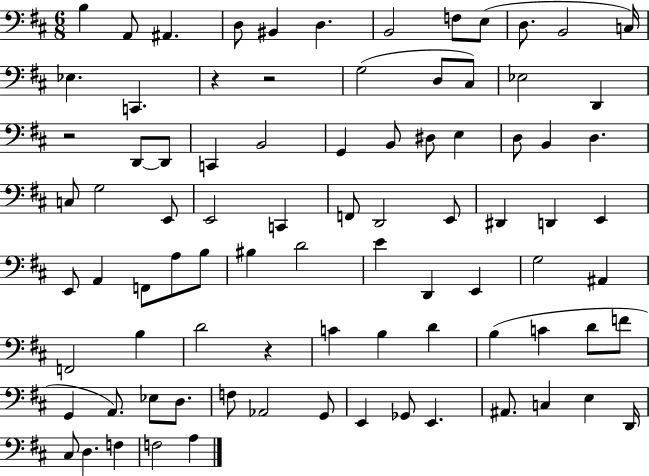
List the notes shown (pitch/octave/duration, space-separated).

B3/q A2/e A#2/q. D3/e B#2/q D3/q. B2/h F3/e E3/e D3/e. B2/h C3/s Eb3/q. C2/q. R/q R/h G3/h D3/e C#3/e Eb3/h D2/q R/h D2/e D2/e C2/q B2/h G2/q B2/e D#3/e E3/q D3/e B2/q D3/q. C3/e G3/h E2/e E2/h C2/q F2/e D2/h E2/e D#2/q D2/q E2/q E2/e A2/q F2/e A3/e B3/e B#3/q D4/h E4/q D2/q E2/q G3/h A#2/q F2/h B3/q D4/h R/q C4/q B3/q D4/q B3/q C4/q D4/e F4/e G2/q A2/e. Eb3/e D3/e. F3/e Ab2/h G2/e E2/q Gb2/e E2/q. A#2/e. C3/q E3/q D2/s C#3/e D3/q. F3/q F3/h A3/q